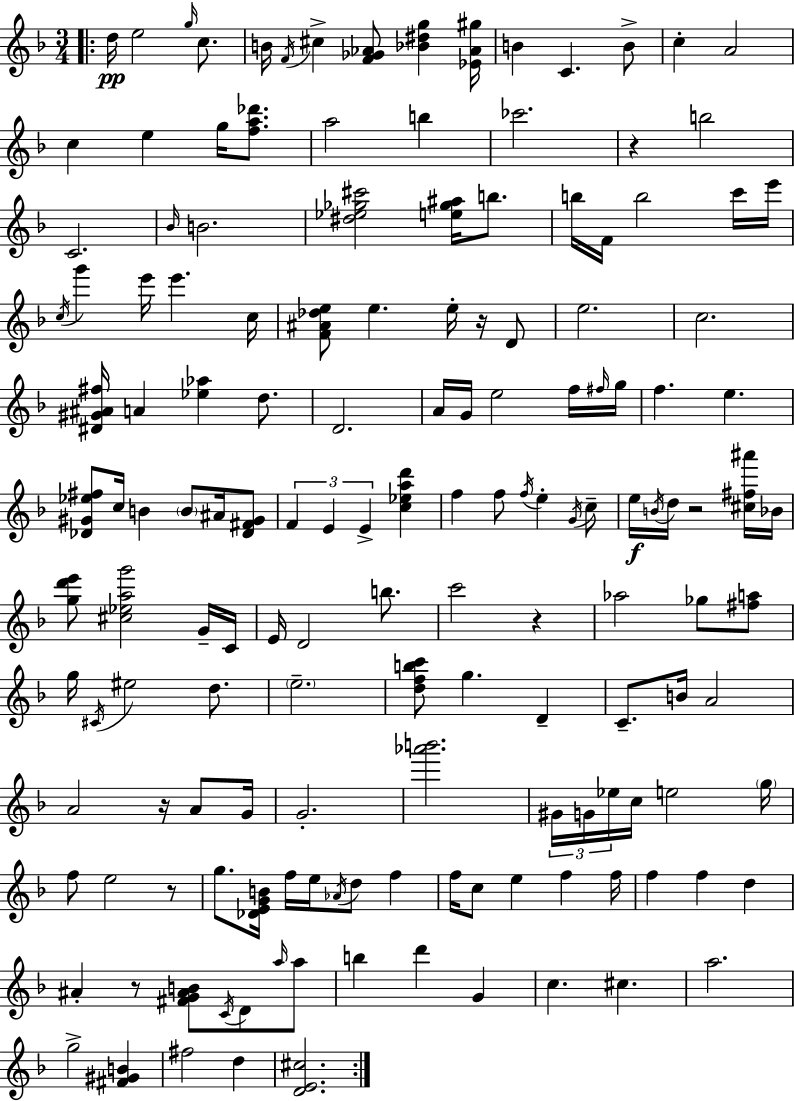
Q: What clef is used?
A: treble